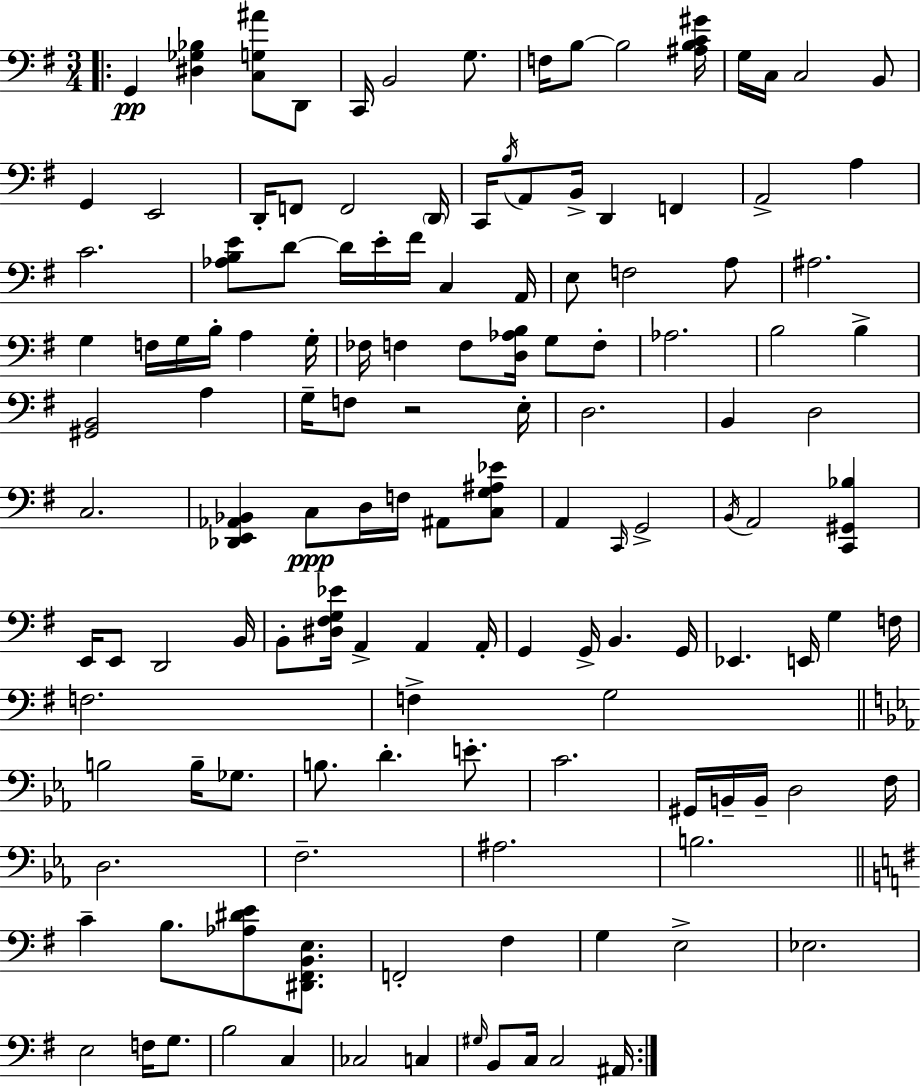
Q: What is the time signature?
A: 3/4